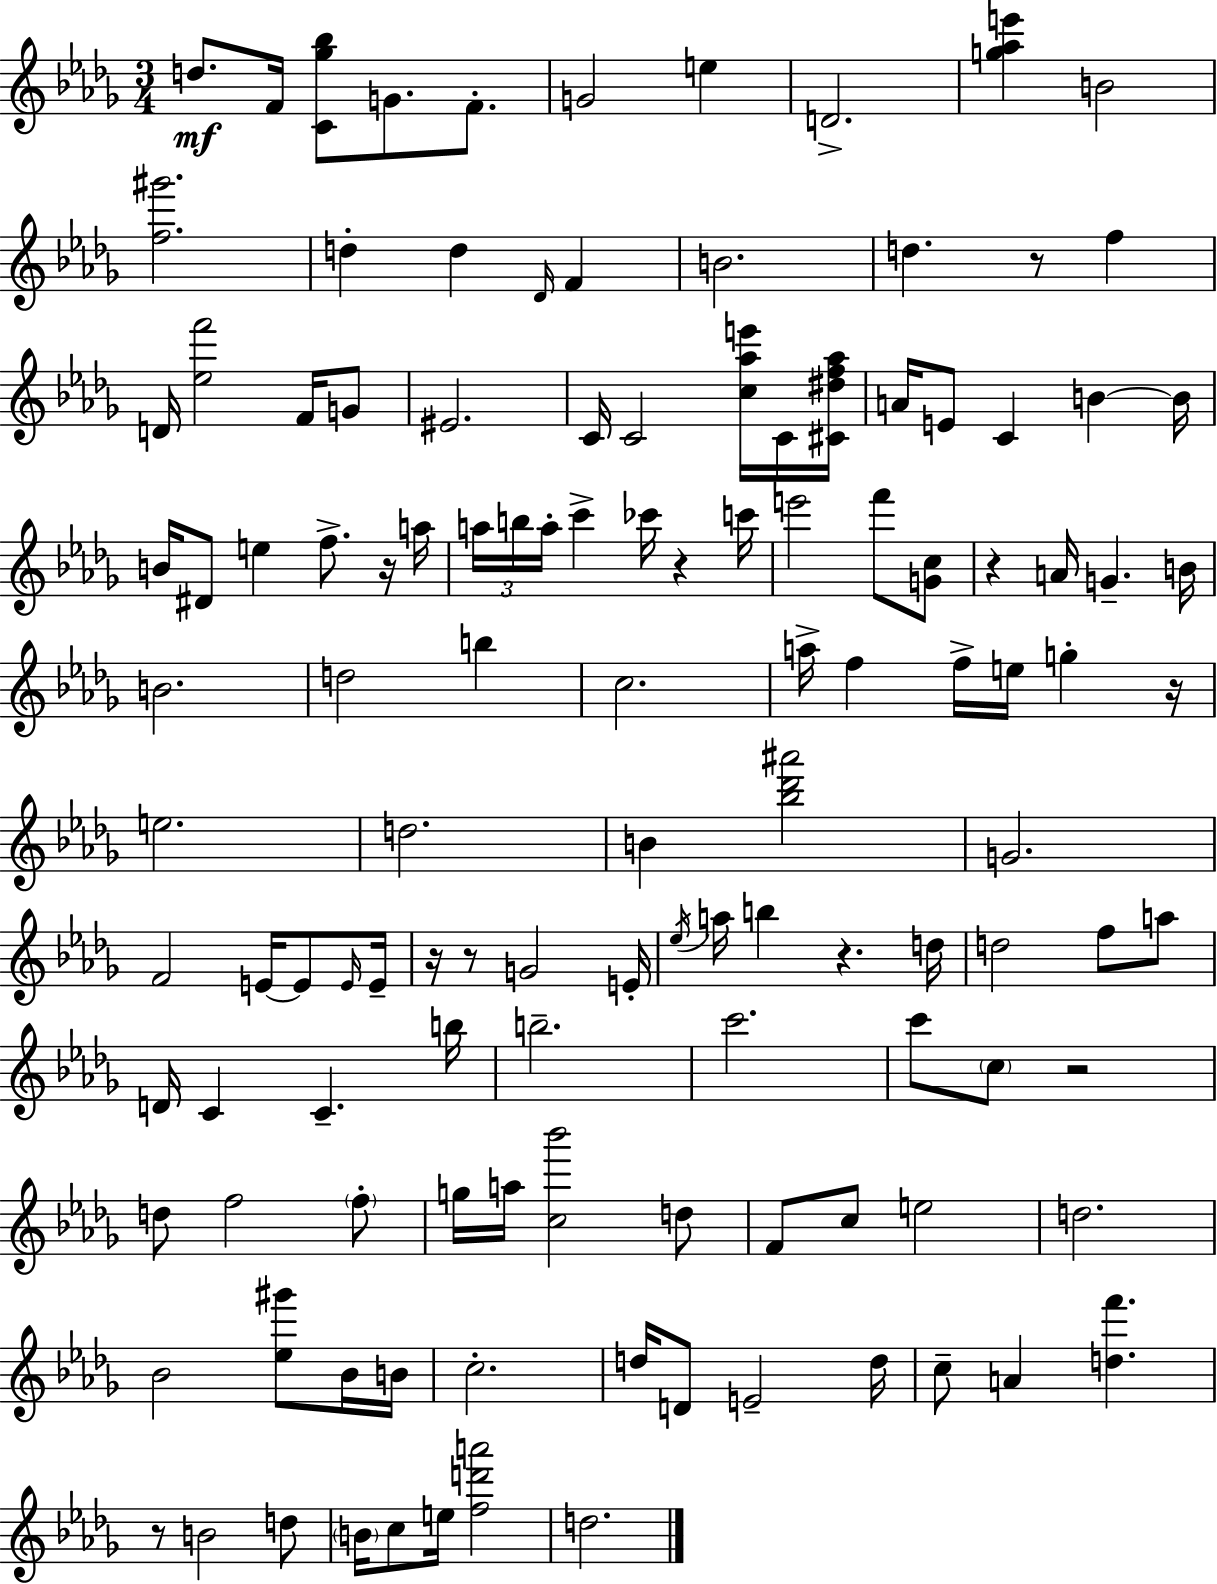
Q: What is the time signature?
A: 3/4